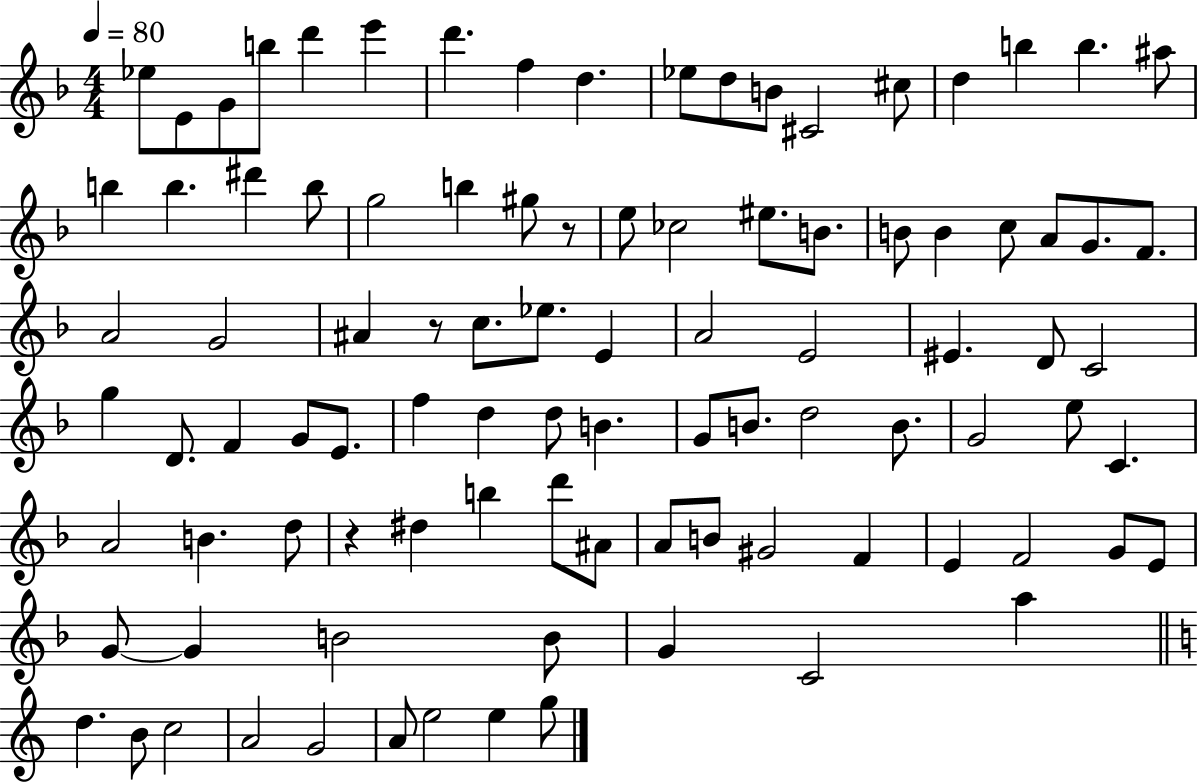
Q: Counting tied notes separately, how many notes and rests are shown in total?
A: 96